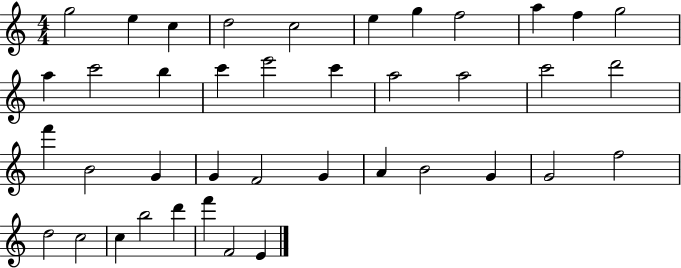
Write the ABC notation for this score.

X:1
T:
M:4/4
L:1/8
K:C
g4 e2 c2 | d4 c4 | e2 g2 f4 | a2 f2 g4 |
a2 c'4 b2 | c'2 e'4 c'2 | a4 a4 | c'4 d'4 |
f'2 B4 G2 | G2 F4 G2 | A2 B4 G2 | G4 f4 |
d4 c4 | c2 b4 d'2 | f'2 F4 E2 |]